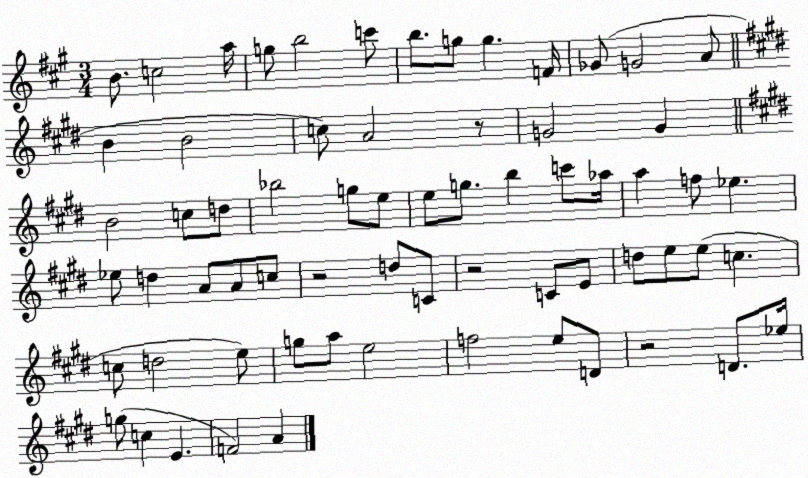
X:1
T:
M:3/4
L:1/8
K:A
B3/2 =c4 a/2 | =g b4 =c' | b3/2 =g =g3 =F/2 | (_G =G4 A ||
K:E
B2 B4 | =c) A4 z | =G4 =G2 ||
K:E
B4 =c =d | _b4 =g e | e =g3/2 b2 =c' _a/2 | a2 =f _e3 |
_e =d2 A A =c | z4 =d =C | z4 =C E | =d e (e =c3 |
=c =d4 e) | =g a e4 | =f4 e =D | z4 =D3/2 _e/2 |
(=g =c2 E3 | =F4) A2 |]